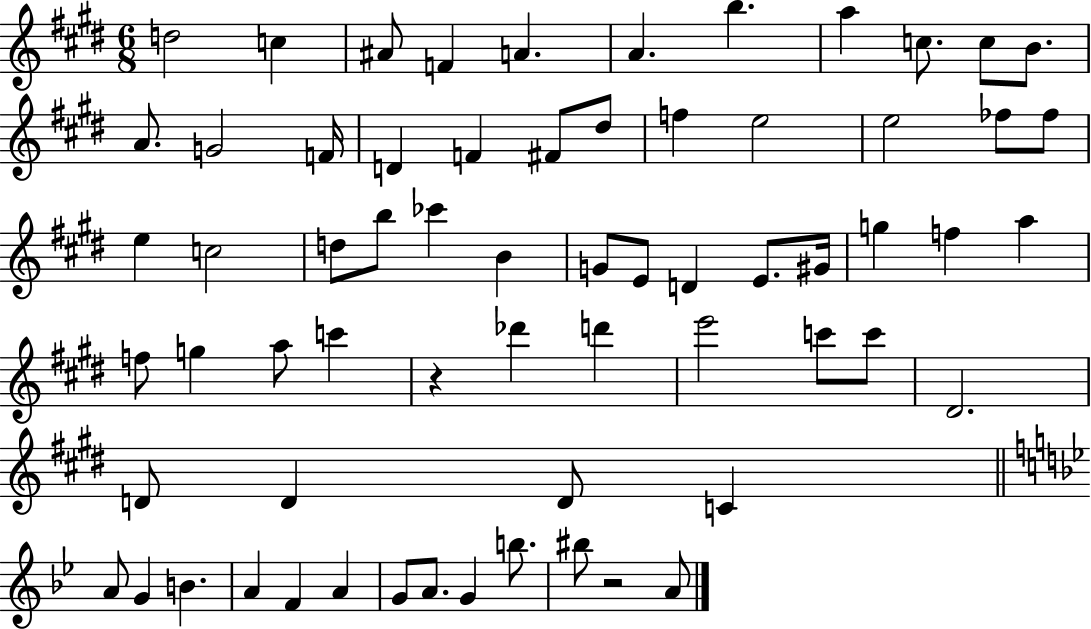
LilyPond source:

{
  \clef treble
  \numericTimeSignature
  \time 6/8
  \key e \major
  d''2 c''4 | ais'8 f'4 a'4. | a'4. b''4. | a''4 c''8. c''8 b'8. | \break a'8. g'2 f'16 | d'4 f'4 fis'8 dis''8 | f''4 e''2 | e''2 fes''8 fes''8 | \break e''4 c''2 | d''8 b''8 ces'''4 b'4 | g'8 e'8 d'4 e'8. gis'16 | g''4 f''4 a''4 | \break f''8 g''4 a''8 c'''4 | r4 des'''4 d'''4 | e'''2 c'''8 c'''8 | dis'2. | \break d'8 d'4 d'8 c'4 | \bar "||" \break \key bes \major a'8 g'4 b'4. | a'4 f'4 a'4 | g'8 a'8. g'4 b''8. | bis''8 r2 a'8 | \break \bar "|."
}